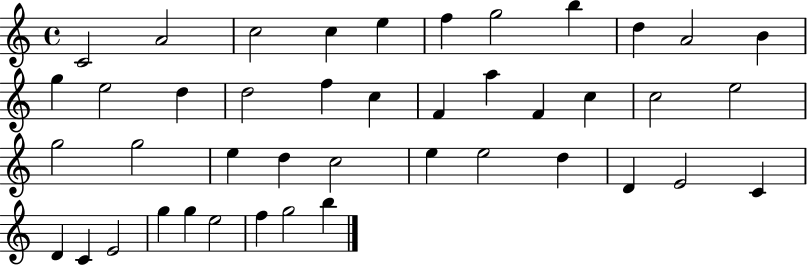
C4/h A4/h C5/h C5/q E5/q F5/q G5/h B5/q D5/q A4/h B4/q G5/q E5/h D5/q D5/h F5/q C5/q F4/q A5/q F4/q C5/q C5/h E5/h G5/h G5/h E5/q D5/q C5/h E5/q E5/h D5/q D4/q E4/h C4/q D4/q C4/q E4/h G5/q G5/q E5/h F5/q G5/h B5/q